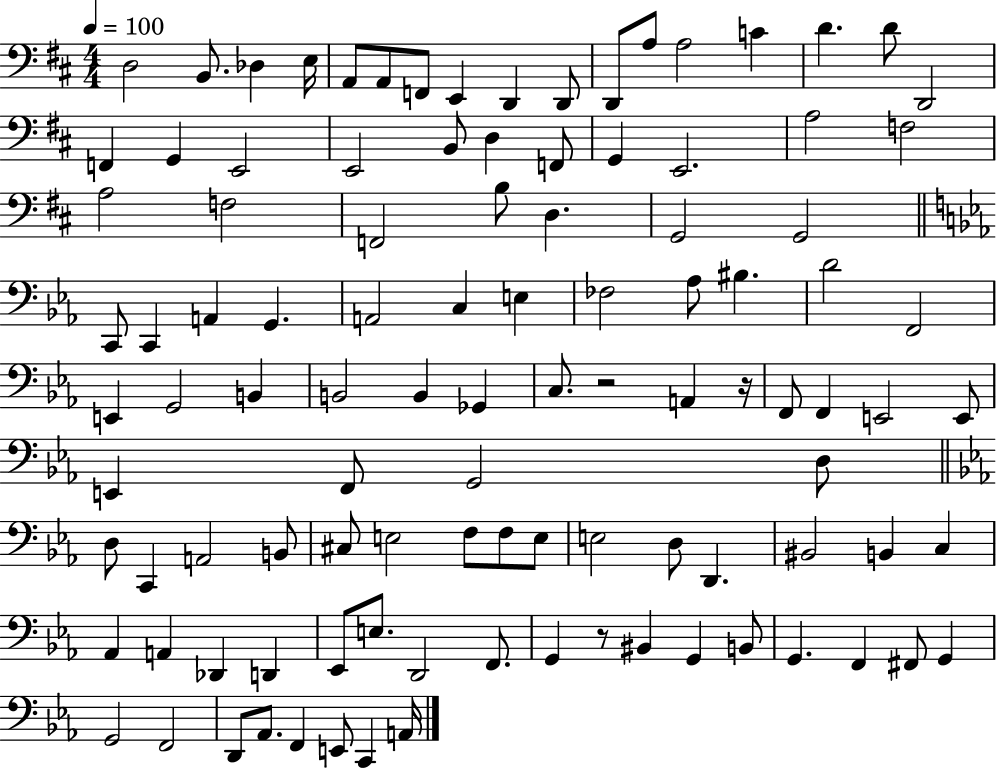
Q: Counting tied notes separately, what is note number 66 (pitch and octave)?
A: A2